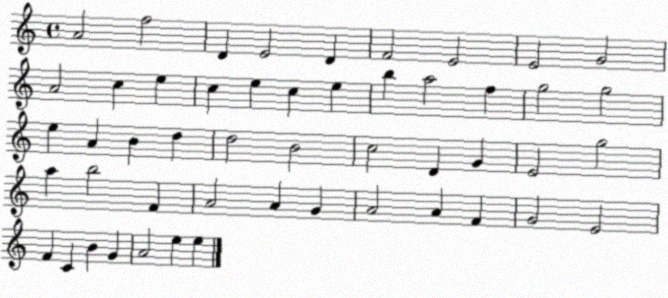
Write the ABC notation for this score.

X:1
T:
M:C
L:1/8
K:C
A4 f4 | D2 E4 D2 | F4 E4 | E4 G4 |
A4 c2 e2 | c2 e2 c2 e2 | b2 a4 f2 | g4 g4 |
e2 A2 B2 d2 | d4 B4 | c4 D2 G2 | E4 g4 |
a2 b4 F2 | A4 A2 G2 | A4 A2 F2 | G4 E4 |
F2 C2 B2 G2 | A4 e2 e2 |]